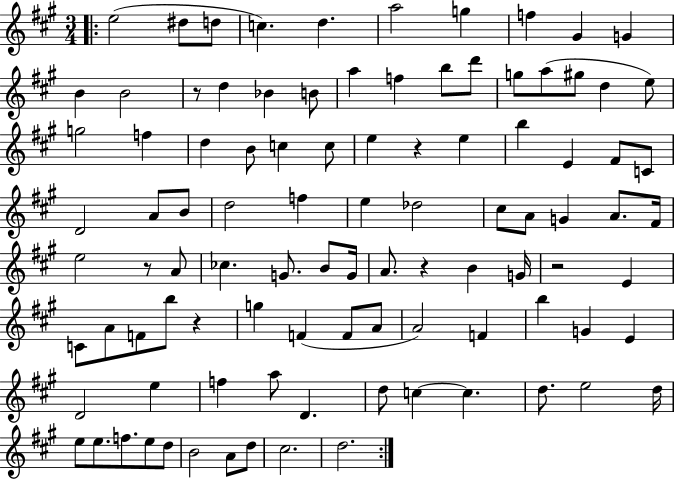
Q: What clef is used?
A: treble